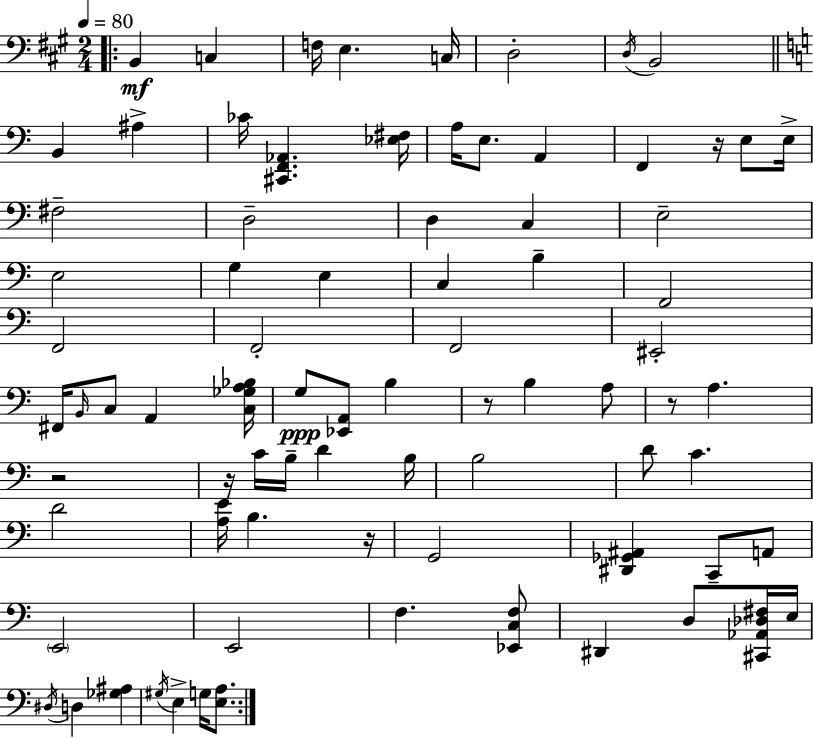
B2/q C3/q F3/s E3/q. C3/s D3/h {D3/s} B2/h B2/q A#3/q Cb4/s [C#2,F2,Ab2]/q. [Eb3,F#3]/s A3/s E3/e. A2/q F2/q R/s E3/e E3/s F#3/h D3/h D3/q C3/q E3/h E3/h G3/q E3/q C3/q B3/q F2/h F2/h F2/h F2/h E#2/h F#2/s {B2/s} C3/e A2/q [C3,Gb3,A3,Bb3]/s G3/e [Eb2,A2]/e B3/q R/e B3/q A3/e R/e A3/q. R/h R/s C4/s B3/s D4/q B3/s B3/h D4/e C4/q. D4/h [A3,E4]/s B3/q. R/s G2/h [D#2,Gb2,A#2]/q C2/e A2/e E2/h E2/h F3/q. [Eb2,C3,F3]/e D#2/q D3/e [C#2,Ab2,Db3,F#3]/s E3/s {D#3/s} D3/q [Gb3,A#3]/q {G#3/s} E3/q G3/s [E3,A3]/e.